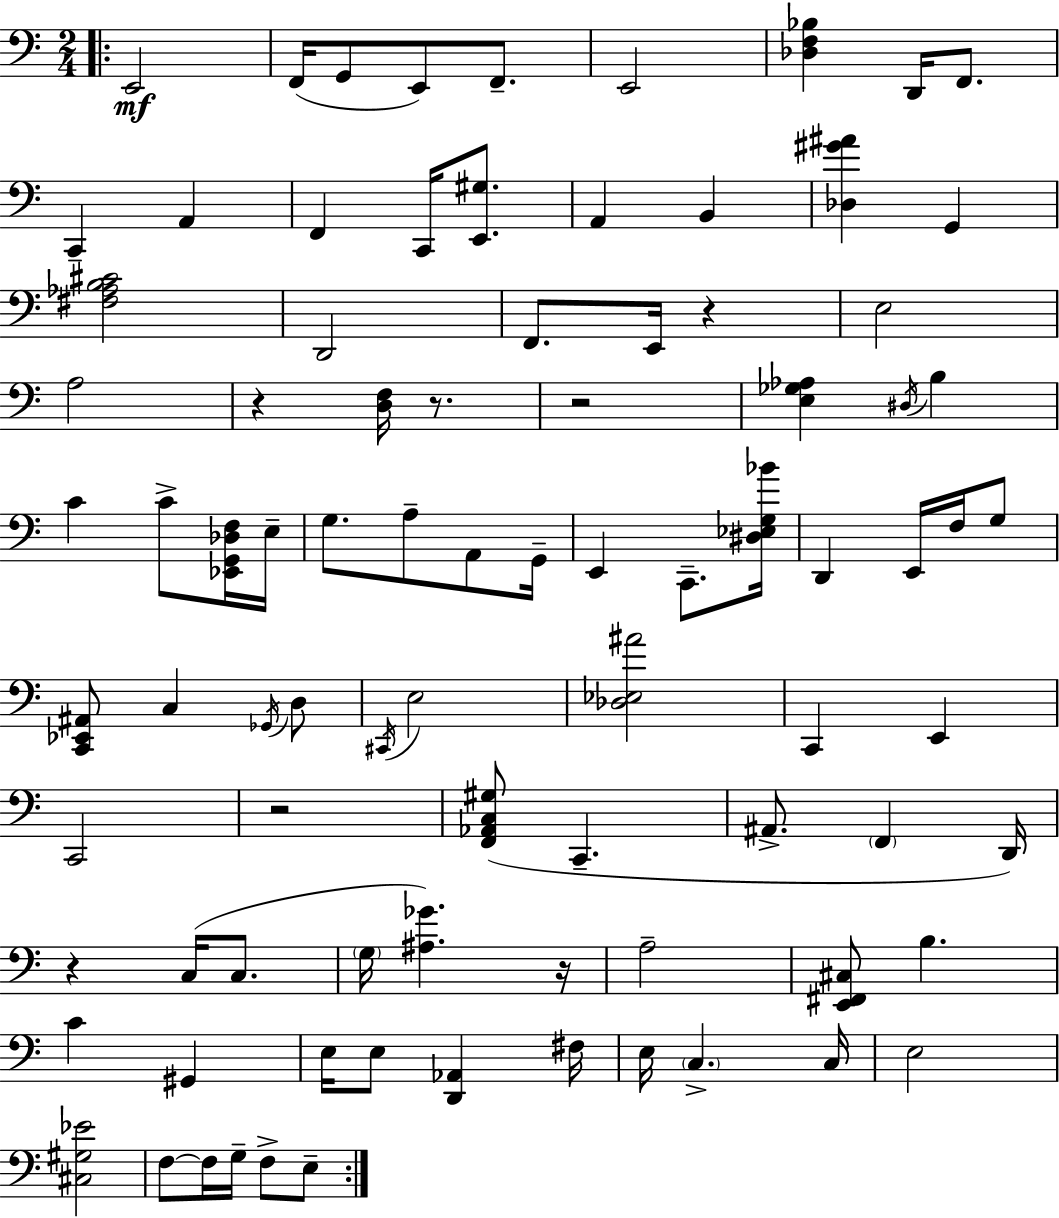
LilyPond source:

{
  \clef bass
  \numericTimeSignature
  \time 2/4
  \key c \major
  \repeat volta 2 { \bar ".|:" e,2\mf | f,16( g,8 e,8) f,8.-- | e,2 | <des f bes>4 d,16 f,8. | \break c,4-- a,4 | f,4 c,16 <e, gis>8. | a,4 b,4 | <des gis' ais'>4 g,4 | \break <fis aes b cis'>2 | d,2 | f,8. e,16 r4 | e2 | \break a2 | r4 <d f>16 r8. | r2 | <e ges aes>4 \acciaccatura { dis16 } b4 | \break c'4 c'8-> <ees, g, des f>16 e16-- | g8. a8-- a,8 g,16-- | e,4 c,8.-- <dis ees g bes'>16 | d,4 e,16 f16 g8 | \break <c, ees, ais,>8 c4 \acciaccatura { ges,16 } d8 | \acciaccatura { cis,16 } e2 | <des ees ais'>2 | c,4 e,4 | \break c,2 | r2 | <f, aes, c gis>8( c,4.-- | ais,8.-> \parenthesize f,4 d,16) | \break r4 c16( c8. | \parenthesize g16 <ais ges'>4.) r16 | a2-- | <e, fis, cis>8 b4. | \break c'4 gis,4 | e16 e8 <d, aes,>4 fis16 | e16 \parenthesize c4.-> c16 | e2 | \break <cis gis ees'>2 | f8~ f16 g16-- f8-> e8-- | }
}